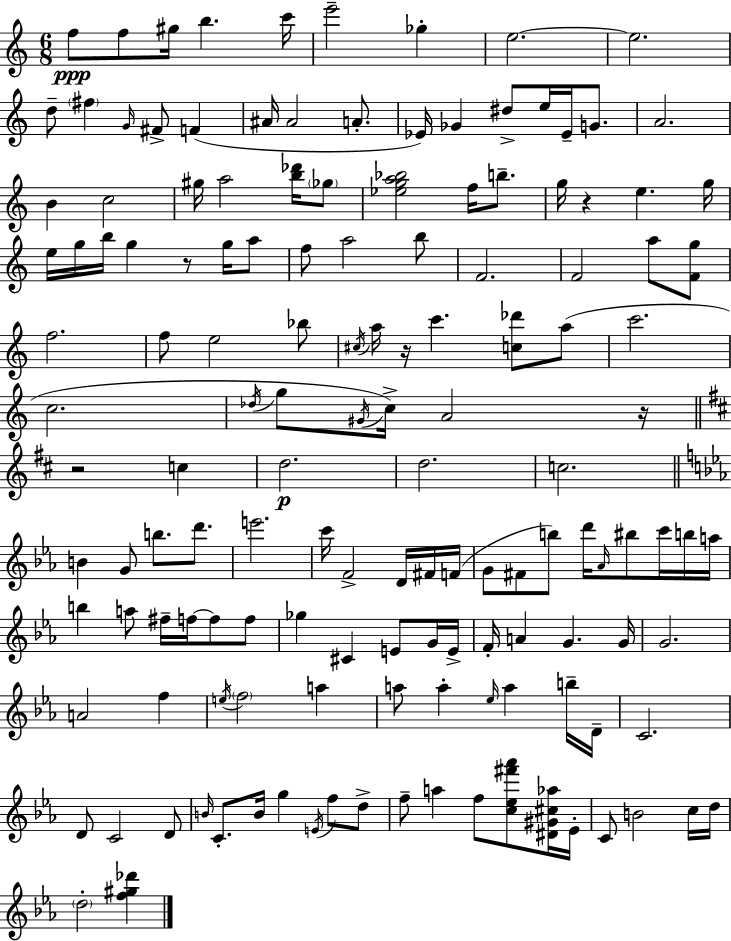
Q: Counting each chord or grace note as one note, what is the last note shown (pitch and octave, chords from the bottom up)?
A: [F5,G#5,Db6]